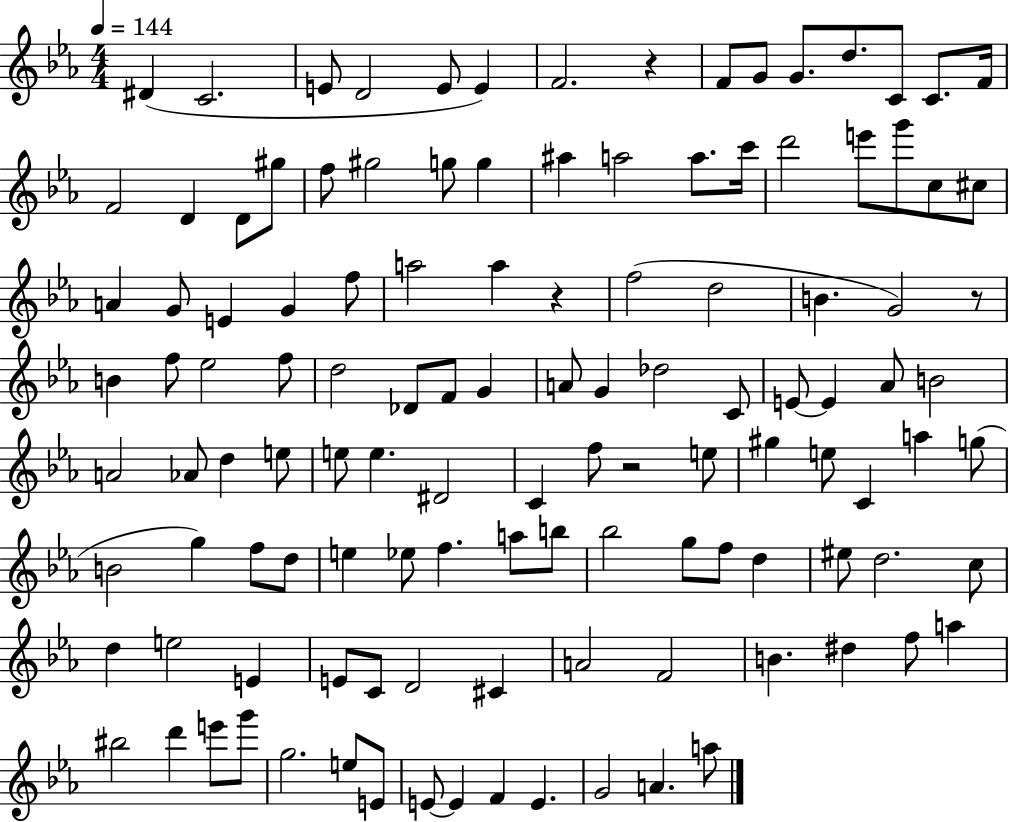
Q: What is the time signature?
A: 4/4